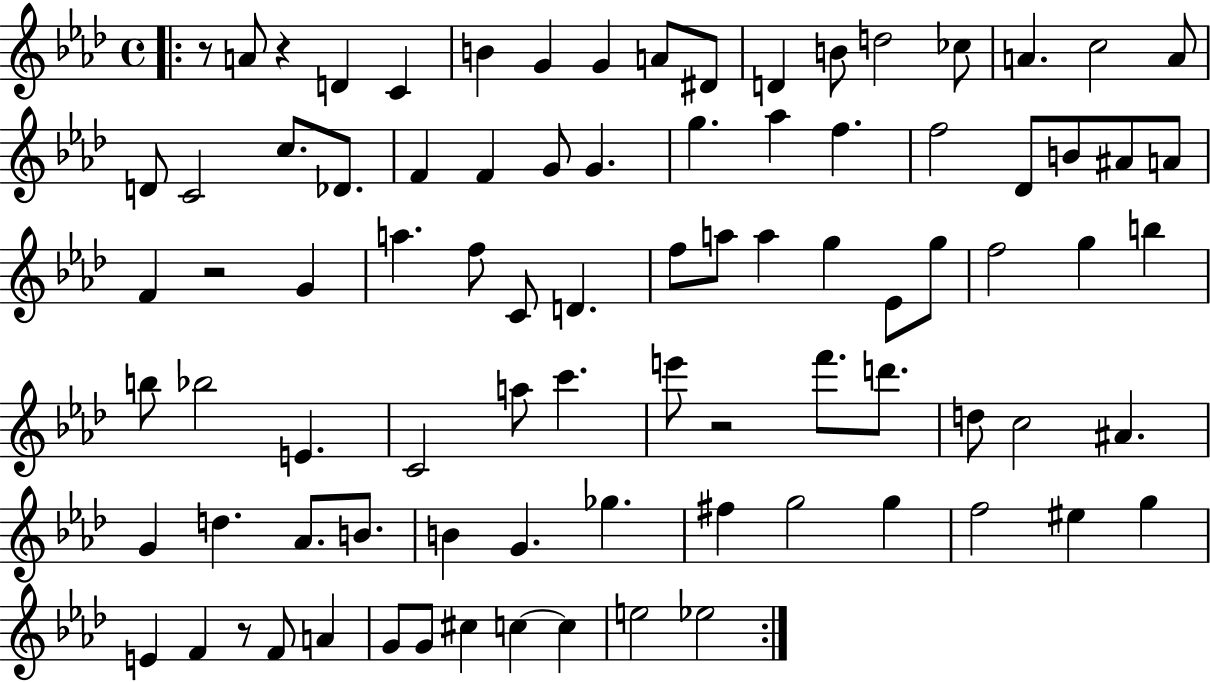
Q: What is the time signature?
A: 4/4